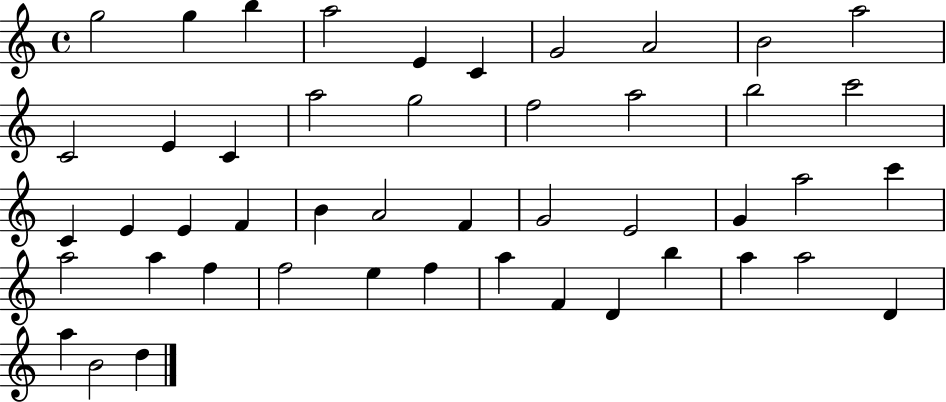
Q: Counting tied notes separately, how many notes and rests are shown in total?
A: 47